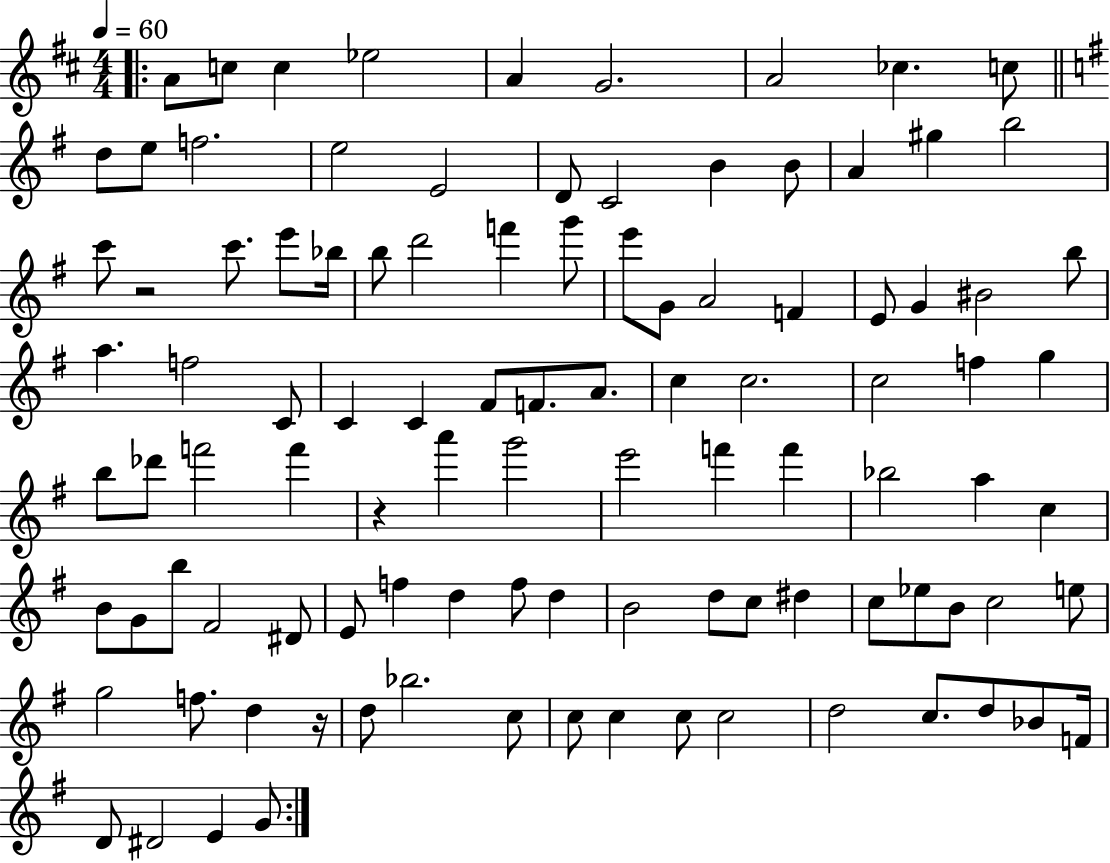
{
  \clef treble
  \numericTimeSignature
  \time 4/4
  \key d \major
  \tempo 4 = 60
  \repeat volta 2 { \bar ".|:" a'8 c''8 c''4 ees''2 | a'4 g'2. | a'2 ces''4. c''8 | \bar "||" \break \key e \minor d''8 e''8 f''2. | e''2 e'2 | d'8 c'2 b'4 b'8 | a'4 gis''4 b''2 | \break c'''8 r2 c'''8. e'''8 bes''16 | b''8 d'''2 f'''4 g'''8 | e'''8 g'8 a'2 f'4 | e'8 g'4 bis'2 b''8 | \break a''4. f''2 c'8 | c'4 c'4 fis'8 f'8. a'8. | c''4 c''2. | c''2 f''4 g''4 | \break b''8 des'''8 f'''2 f'''4 | r4 a'''4 g'''2 | e'''2 f'''4 f'''4 | bes''2 a''4 c''4 | \break b'8 g'8 b''8 fis'2 dis'8 | e'8 f''4 d''4 f''8 d''4 | b'2 d''8 c''8 dis''4 | c''8 ees''8 b'8 c''2 e''8 | \break g''2 f''8. d''4 r16 | d''8 bes''2. c''8 | c''8 c''4 c''8 c''2 | d''2 c''8. d''8 bes'8 f'16 | \break d'8 dis'2 e'4 g'8 | }
}